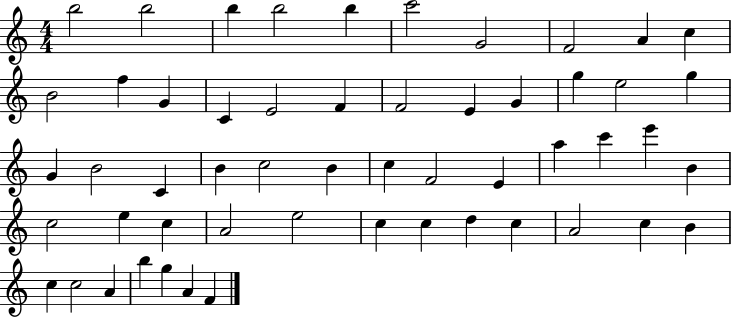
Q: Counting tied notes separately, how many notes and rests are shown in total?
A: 54